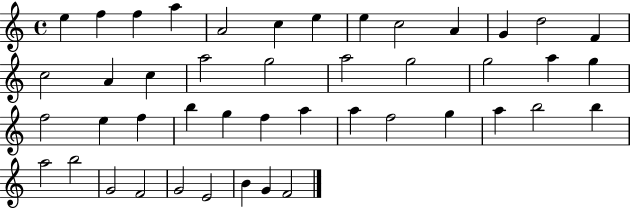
E5/q F5/q F5/q A5/q A4/h C5/q E5/q E5/q C5/h A4/q G4/q D5/h F4/q C5/h A4/q C5/q A5/h G5/h A5/h G5/h G5/h A5/q G5/q F5/h E5/q F5/q B5/q G5/q F5/q A5/q A5/q F5/h G5/q A5/q B5/h B5/q A5/h B5/h G4/h F4/h G4/h E4/h B4/q G4/q F4/h